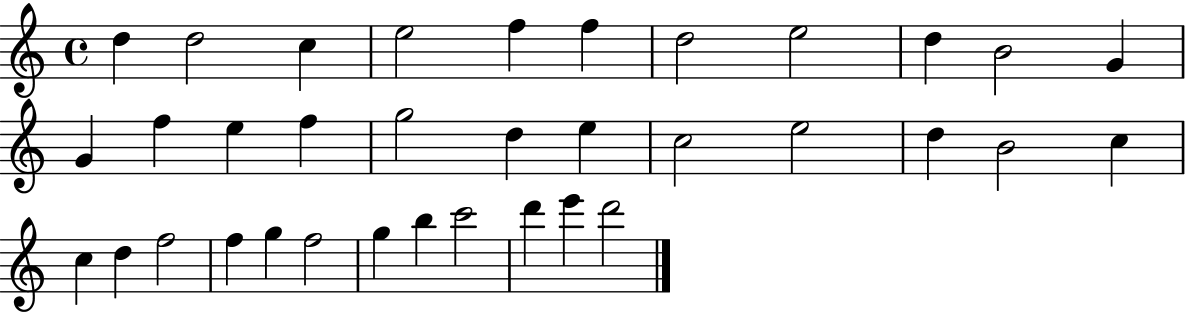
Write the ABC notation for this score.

X:1
T:
M:C
L:1/8
K:C
d2 d4 c2 | e4 f2 f2 | d4 e4 | d2 B4 G2 |
G2 f2 e2 f2 | g4 d2 e2 | c4 e4 | d2 B4 c2 |
c2 d2 f4 | f2 g2 f4 | g2 b2 c'4 | d'2 e'2 d'4 |]